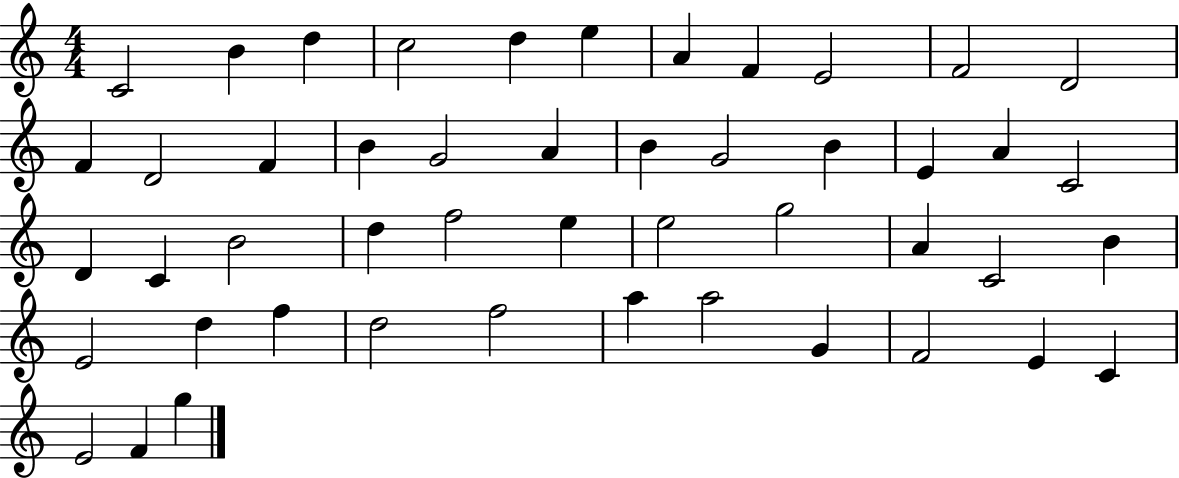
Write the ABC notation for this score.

X:1
T:
M:4/4
L:1/8
K:C
C4 B2 d2 | c4 d2 e2 | A2 F2 E4 | F4 D4 |
F2 D4 F2 | B2 G4 A2 | B2 G4 B2 | E2 A2 C4 |
D2 C2 B4 | d2 f4 e2 | e4 g4 | A2 C4 B2 |
E4 d2 f2 | d4 f4 | a2 a4 G2 | F4 E2 C2 |
E4 F2 g2 |]